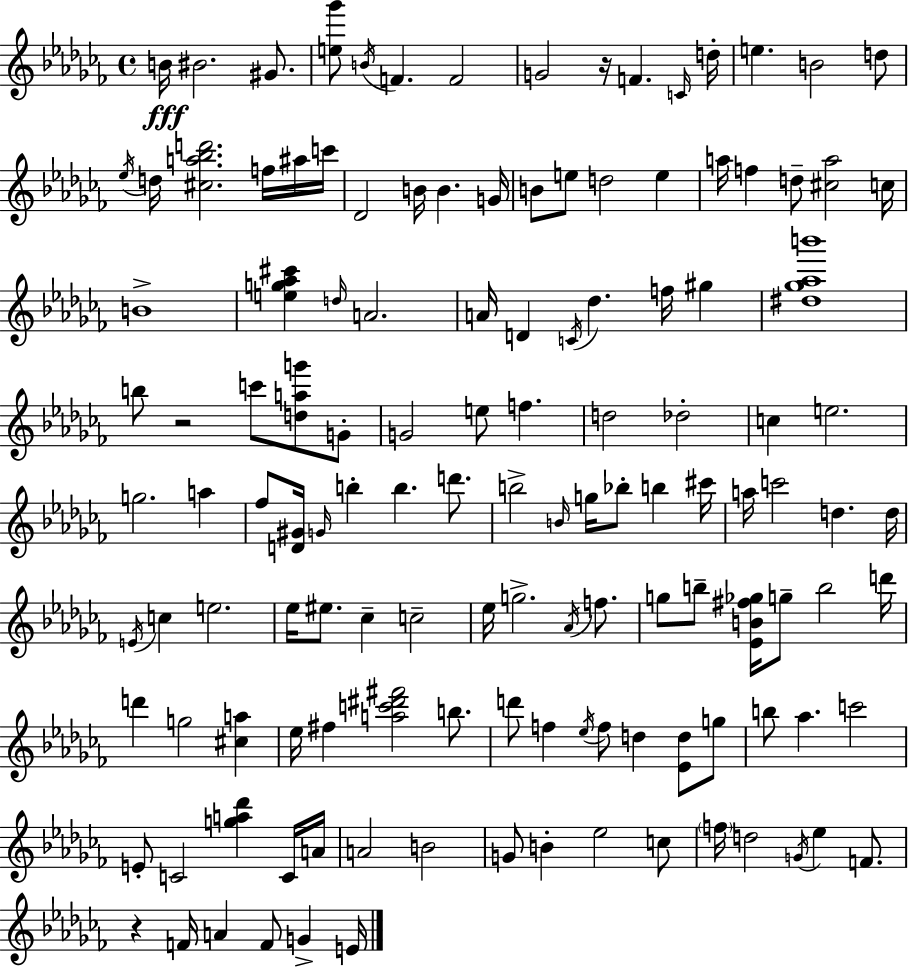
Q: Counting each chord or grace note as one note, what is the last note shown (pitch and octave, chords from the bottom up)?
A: E4